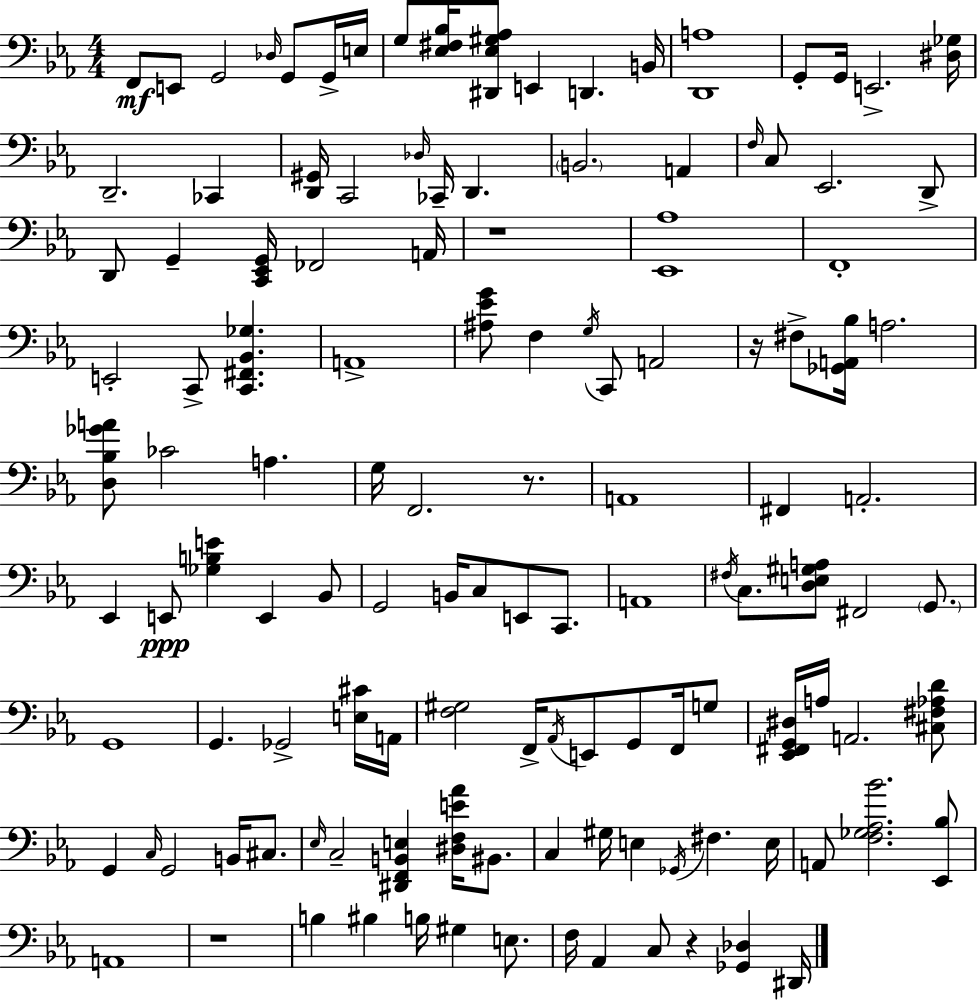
{
  \clef bass
  \numericTimeSignature
  \time 4/4
  \key c \minor
  f,8\mf e,8 g,2 \grace { des16 } g,8 g,16-> e16 | g8 <ees fis bes>16 <dis, ees gis aes>8 e,4 d,4. b,16 | <d, a>1 | g,8-. g,16 e,2.-> <dis ges>16 | \break d,2.-- ces,4 | <d, gis,>16 c,2 \grace { des16 } ces,16-- d,4. | \parenthesize b,2. a,4 | \grace { f16 } c8 ees,2. d,8-> | \break d,8 g,4-- <c, ees, g,>16 fes,2 a,16 | r1 | <ees, aes>1 | f,1-. | \break e,2-. c,8-> <c, fis, bes, ges>4. | a,1-> | <ais ees' g'>8 f4 \acciaccatura { g16 } c,8 a,2 | r16 fis8-> <ges, a, bes>16 a2. | \break <d bes ges' a'>8 ces'2 a4. | g16 f,2. r8. | a,1 | fis,4 a,2.-. | \break ees,4 e,8\ppp <ges b e'>4 e,4 bes,8 | g,2 b,16 c8 e,8 c,8. | a,1 | \acciaccatura { fis16 } c8. <d e gis a>8 fis,2 \parenthesize g,8. | \break g,1 | g,4. ges,2-> <e cis'>16 a,16 | <f gis>2 f,16-> \acciaccatura { aes,16 } e,8 g,8 f,16 g8 | <ees, fis, g, dis>16 a16 a,2. <cis fis aes d'>8 | \break g,4 \grace { c16 } g,2 b,16 cis8. | \grace { ees16 } c2-- <dis, f, b, e>4 <dis f e' aes'>16 bis,8. | c4 gis16 e4 \acciaccatura { ges,16 } fis4. e16 | a,8 <f ges aes bes'>2. <ees, bes>8 | \break a,1 | r1 | b4 bis4 b16 gis4 e8. | f16 aes,4 c8 r4 <ges, des>4 dis,16 | \break \bar "|."
}